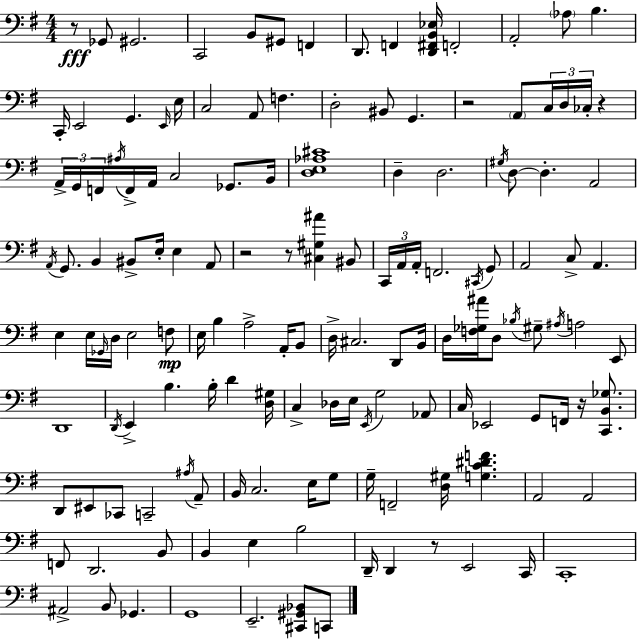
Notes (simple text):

R/e Gb2/e G#2/h. C2/h B2/e G#2/e F2/q D2/e. F2/q [D2,F#2,B2,Eb3]/s F2/h A2/h Ab3/e B3/q. C2/s E2/h G2/q. {E2/s} E3/s C3/h A2/e F3/q. D3/h B#2/e G2/q. R/h A2/e 3(C3/s D3/s Cb3/s) R/q 3(A2/s G2/s F2/s) {A#3/s} F2/s A2/s C3/h Gb2/e. B2/s [D3,E3,Ab3,C#4]/w D3/q D3/h. {G#3/s} D3/e D3/q. A2/h {A2/s} G2/e. B2/q B#2/e E3/s E3/q A2/e R/h R/e [C#3,G#3,A#4]/q B#2/e 3(C2/s A2/s A2/s) F2/h. {C#2/s} G2/e A2/h C3/e A2/q. E3/q E3/s {Gb2/s} D3/s E3/h F3/e E3/s B3/q A3/h A2/s B2/e D3/s C#3/h. D2/e B2/s D3/s [F3,Gb3,A#4]/s D3/e {Bb3/s} G#3/e {A#3/s} A3/h E2/e D2/w {D2/s} E2/q B3/q. B3/s D4/q [D3,G#3]/s C3/q Db3/s E3/s {E2/s} G3/h Ab2/e C3/s Eb2/h G2/e F2/s R/s [C2,B2,Gb3]/e. D2/e E#2/e Cb2/e C2/h {A#3/s} A2/e B2/s C3/h. E3/s G3/e G3/s F2/h [D3,G#3]/s [G3,C4,D#4,F4]/q. A2/h A2/h F2/e D2/h. B2/e B2/q E3/q B3/h D2/s D2/q R/e E2/h C2/s C2/w A#2/h B2/e Gb2/q. G2/w E2/h. [C#2,G#2,Bb2]/e C2/e